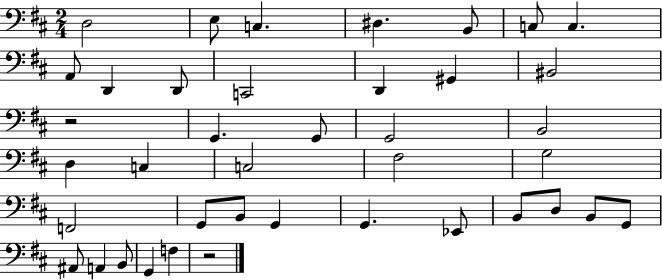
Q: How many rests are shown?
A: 2